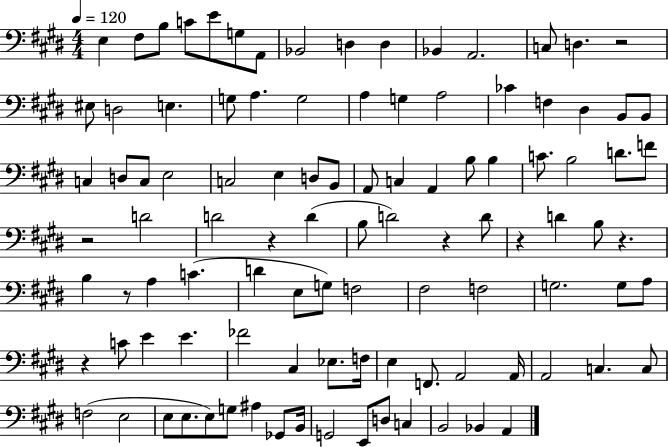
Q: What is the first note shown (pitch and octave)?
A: E3